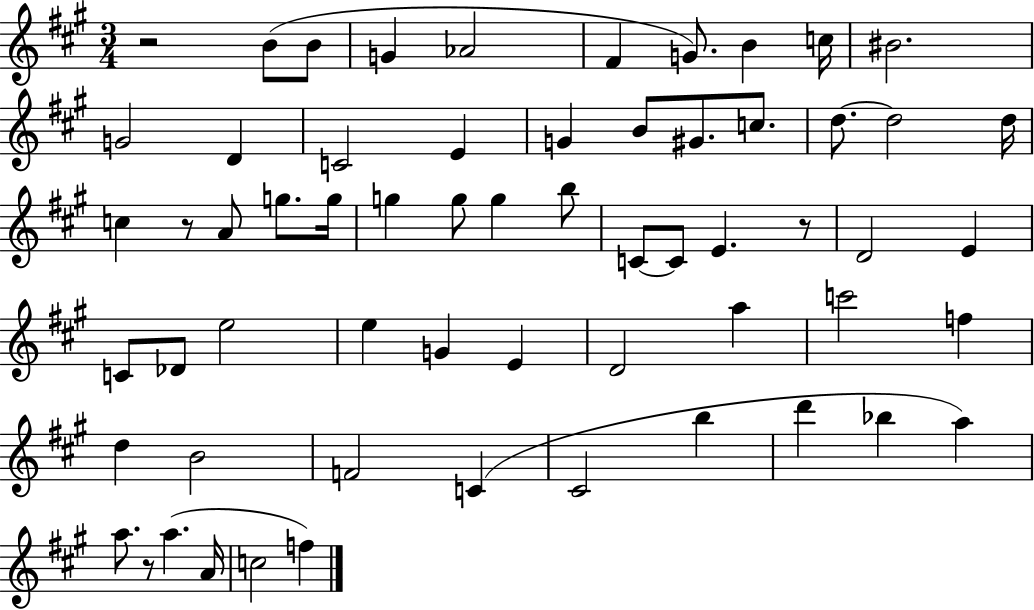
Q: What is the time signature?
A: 3/4